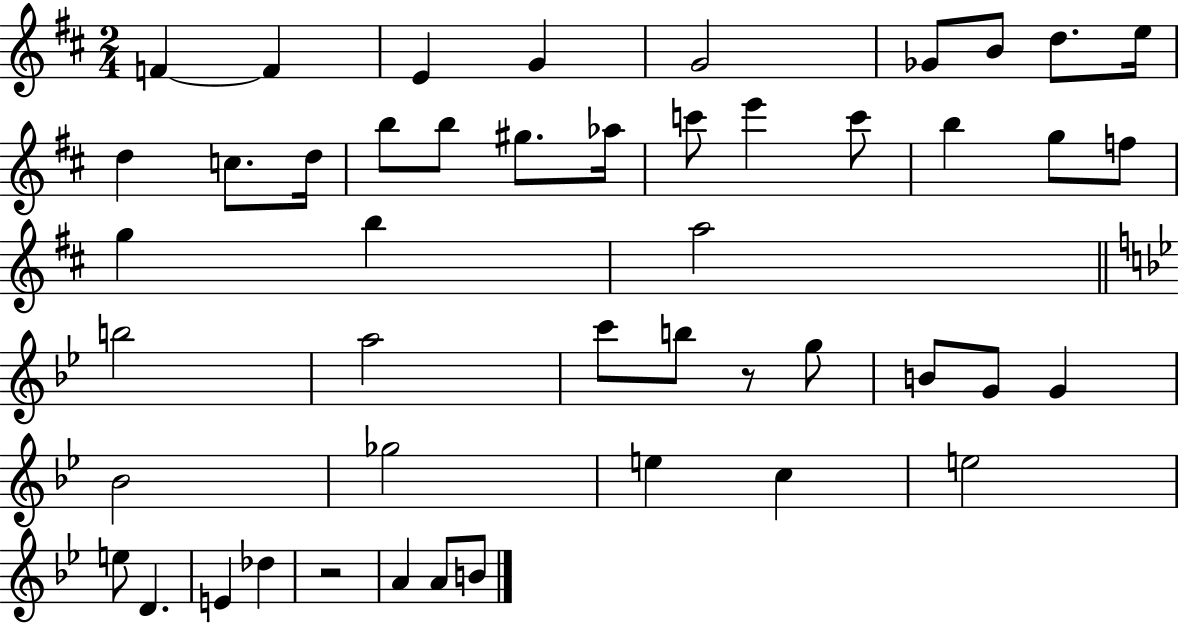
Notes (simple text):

F4/q F4/q E4/q G4/q G4/h Gb4/e B4/e D5/e. E5/s D5/q C5/e. D5/s B5/e B5/e G#5/e. Ab5/s C6/e E6/q C6/e B5/q G5/e F5/e G5/q B5/q A5/h B5/h A5/h C6/e B5/e R/e G5/e B4/e G4/e G4/q Bb4/h Gb5/h E5/q C5/q E5/h E5/e D4/q. E4/q Db5/q R/h A4/q A4/e B4/e